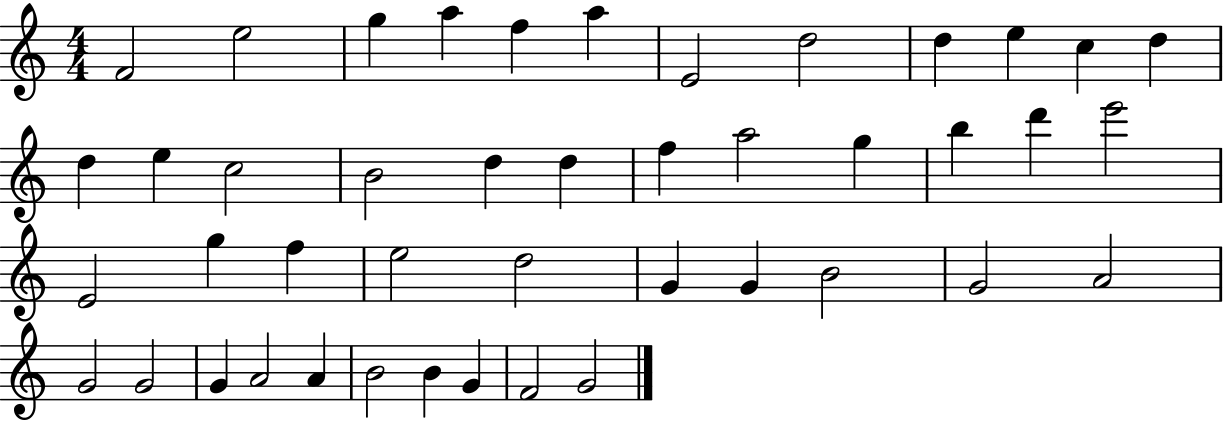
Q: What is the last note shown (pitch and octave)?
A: G4